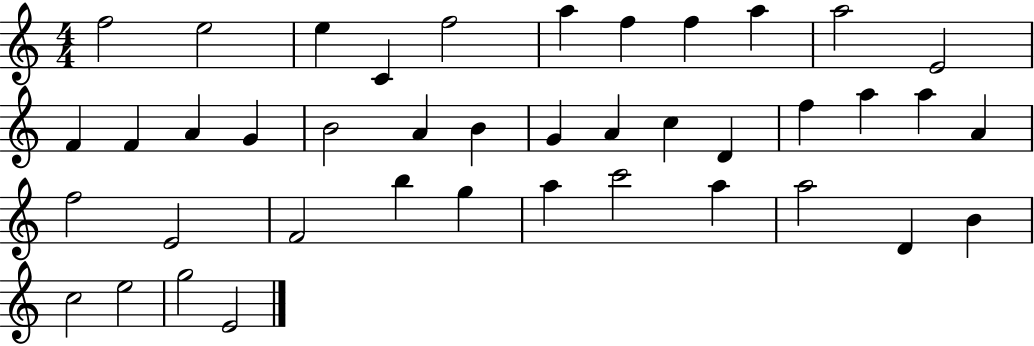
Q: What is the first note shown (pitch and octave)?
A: F5